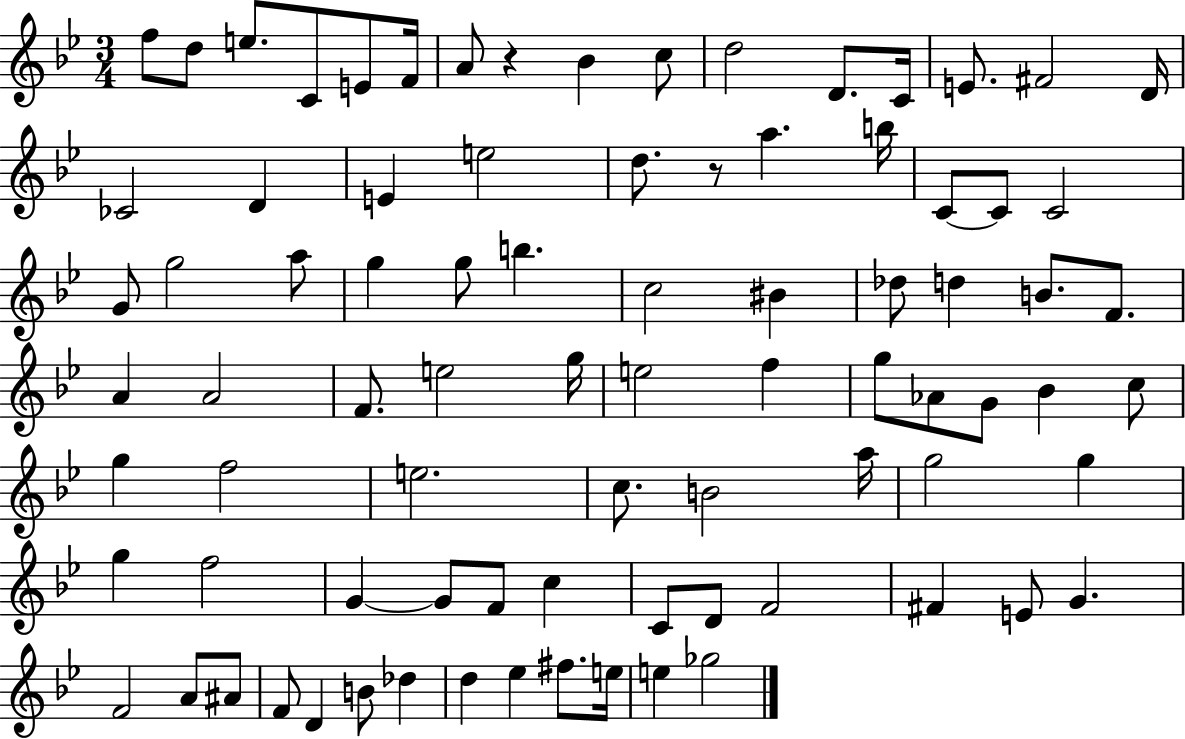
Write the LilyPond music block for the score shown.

{
  \clef treble
  \numericTimeSignature
  \time 3/4
  \key bes \major
  f''8 d''8 e''8. c'8 e'8 f'16 | a'8 r4 bes'4 c''8 | d''2 d'8. c'16 | e'8. fis'2 d'16 | \break ces'2 d'4 | e'4 e''2 | d''8. r8 a''4. b''16 | c'8~ c'8 c'2 | \break g'8 g''2 a''8 | g''4 g''8 b''4. | c''2 bis'4 | des''8 d''4 b'8. f'8. | \break a'4 a'2 | f'8. e''2 g''16 | e''2 f''4 | g''8 aes'8 g'8 bes'4 c''8 | \break g''4 f''2 | e''2. | c''8. b'2 a''16 | g''2 g''4 | \break g''4 f''2 | g'4~ g'8 f'8 c''4 | c'8 d'8 f'2 | fis'4 e'8 g'4. | \break f'2 a'8 ais'8 | f'8 d'4 b'8 des''4 | d''4 ees''4 fis''8. e''16 | e''4 ges''2 | \break \bar "|."
}